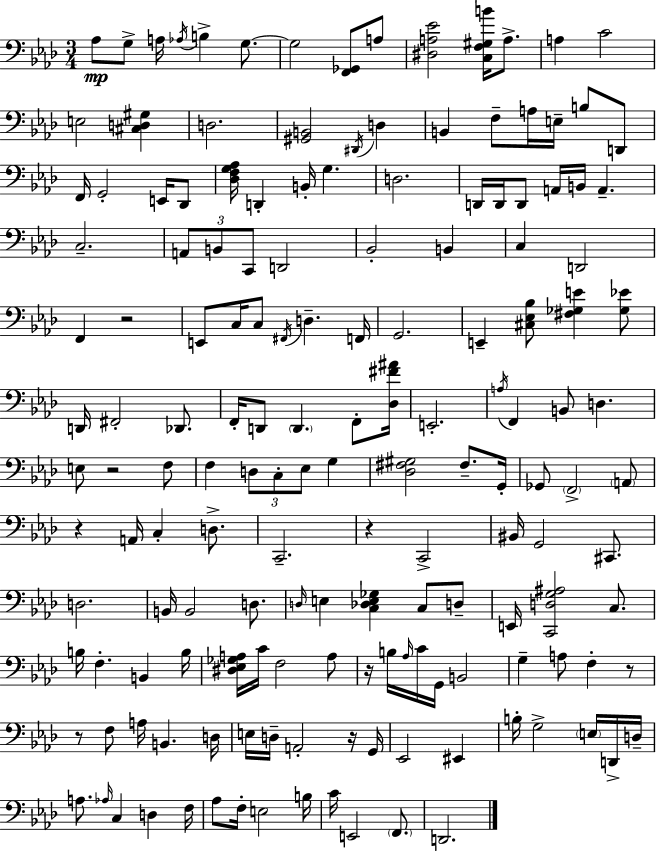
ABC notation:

X:1
T:
M:3/4
L:1/8
K:Ab clef=bass
!mp!A, !accent!G, =A,/2 {/_A,/2} !accent!=B,2 G,3/2- | G,4 [F,,_G,,] =A, | [^D,=A,E]4 [C,F,^G,=B]/2 !accent!=A,3/2 | =A,2 C4 |
=E,4 [^C,=D,^G,]2 | =D,6 | [^G,,=B,,]4 {/^D,,/2} =D,2 | =B,,2 !tenuto!F, =A,/2 !tenuto!=E,/2 =B, =D,, |
F,,/2 .G,,4 =E,,/2 D,, | [D,F,G,A,]/2 .=D,,2 .=B,,/2 G,3 | =D,6 | =D,,/2 =D,,/2 =D,, =A,,/2 =B,,/2 !tenuto!=A,,3 |
!tenuto!C,6 | (3=A,, =B,, C,, =D,,4 | .B,,4 =B,,2 | C,2 =D,,4 |
F,,2 z4 | =E,, C,/2 C, {/^F,,/2} !tenuto!=D,3 =F,,/2 | G,,6 | !tenuto!=E,,2 [^C,_E,B,] [^F,_G,=E]2 [_G,_E] |
=D,,/2 .^F,,4 _D,,3/2 | .F,,/2 =D,, =D,,3 .F,, [_D,^F^A]/2 | .=E,,6 | {/=A,/2} F,,2 =B,, =D,3 |
=E, z4 F, | F,2 (3=D, .C, E, G,2 | [D,^F,^G,]4 !tenuto!^F,3/2 .=G,,/2 | _G,, !accent!F,,4 =A,, |
z2 =A,,/2 .C,2 !accent!=D,3/2 | !tenuto!C,,6 | z2 !accent!C,,4 | ^B,,/2 G,,4 ^C,,3/2 |
=D,6 | =B,,/2 =B,,4 =D,3/2 | {=D,/2} =E,2 [C,_D,=E,_G,]2 C, !tenuto!=D, | =E,,/2 [C,,=D,G,^A,]4 C,3/2 |
=B,/2 .F,3 =B,,2 =B,/2 | [^D,E,_G,=A,]/2 C/2 F,4 =A, | z/2 =B,/2 {A,/2} C/2 G,,/2 =B,,4 | !tenuto!G,2 =A, .F,2 z |
z F, =A,/2 =B,,3 =D,/2 | =E,/2 !tenuto!=D,/2 .=A,,4 z/2 G,,/2 | E,,4 ^E,,2 | .=B,/2 !accent!G,4 =E,/2 !accent!=D,,/2 !tenuto!=D,/2 |
=A,3/2 {_A,/2} C,2 =D,2 F,/2 | A, .F,/2 =E,4 =B,/2 | C/2 =E,,4 F,,3/2 | =D,,6 |]